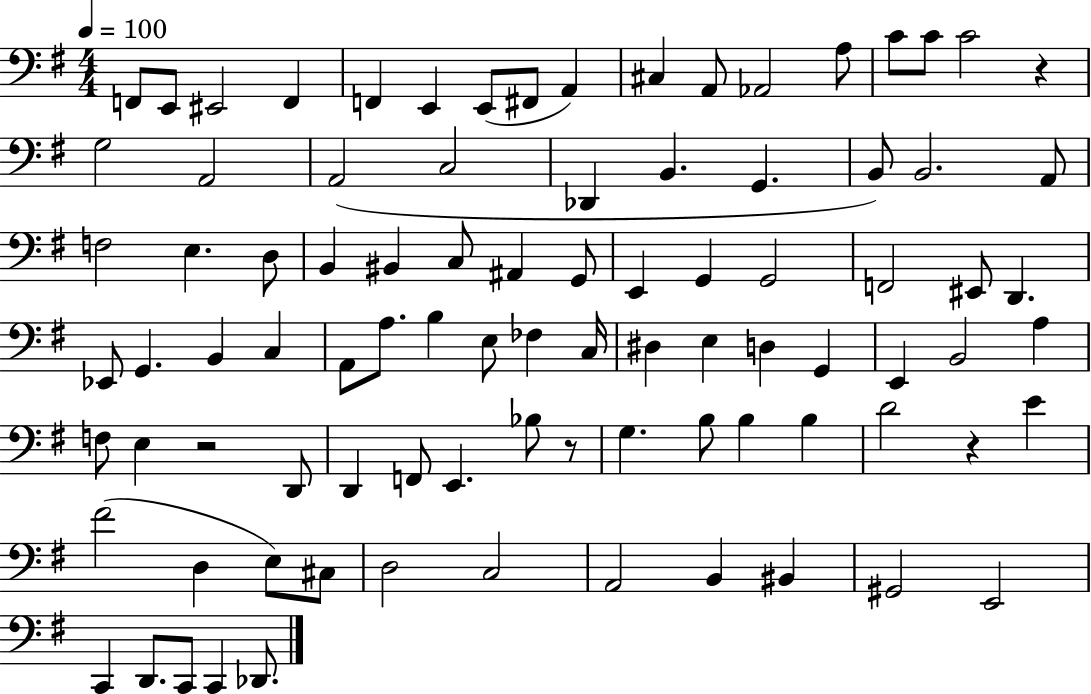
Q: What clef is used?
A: bass